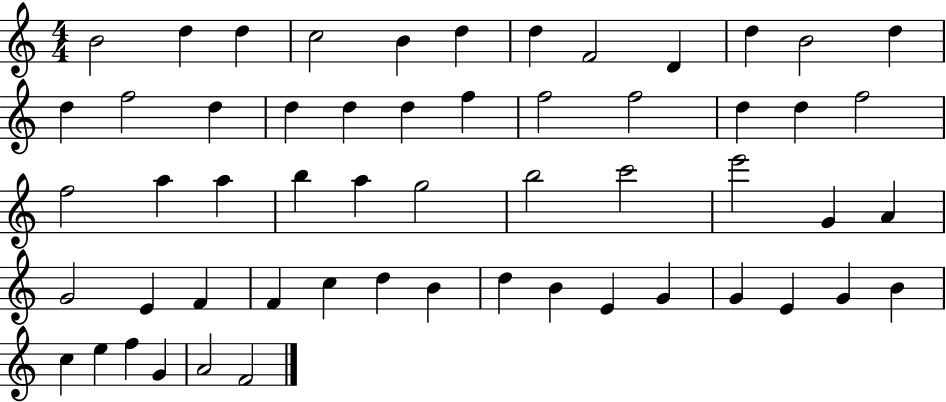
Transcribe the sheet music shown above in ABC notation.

X:1
T:
M:4/4
L:1/8
K:C
B4 d2 d2 | c4 B2 d2 | d2 F4 D2 | d2 B4 d2 |
d2 f4 d2 | d2 d2 d2 f2 | f4 f4 | d2 d2 f4 |
f4 a2 a2 | b2 a2 g4 | b4 c'4 | e'4 G2 A2 |
G4 E2 F2 | F2 c2 d2 B2 | d2 B2 E2 G2 | G2 E2 G2 B2 |
c2 e2 f2 G2 | A4 F4 |]